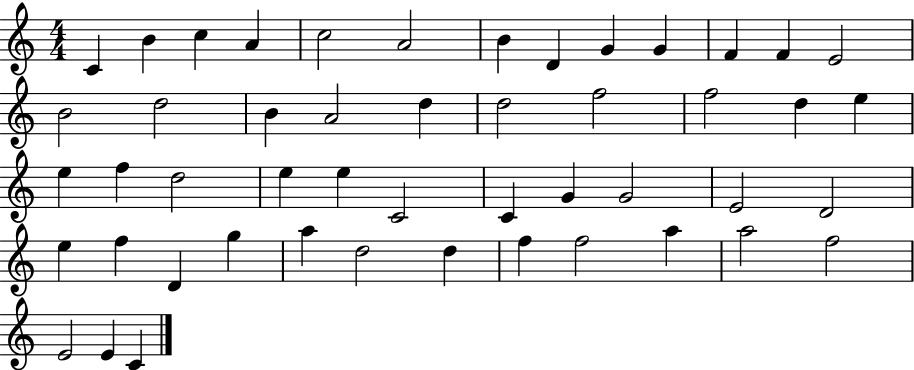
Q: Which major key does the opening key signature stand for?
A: C major